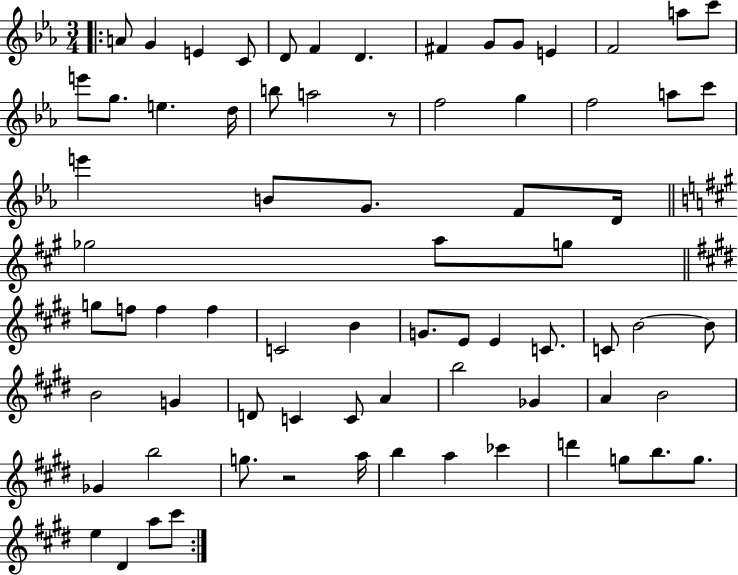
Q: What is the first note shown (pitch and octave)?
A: A4